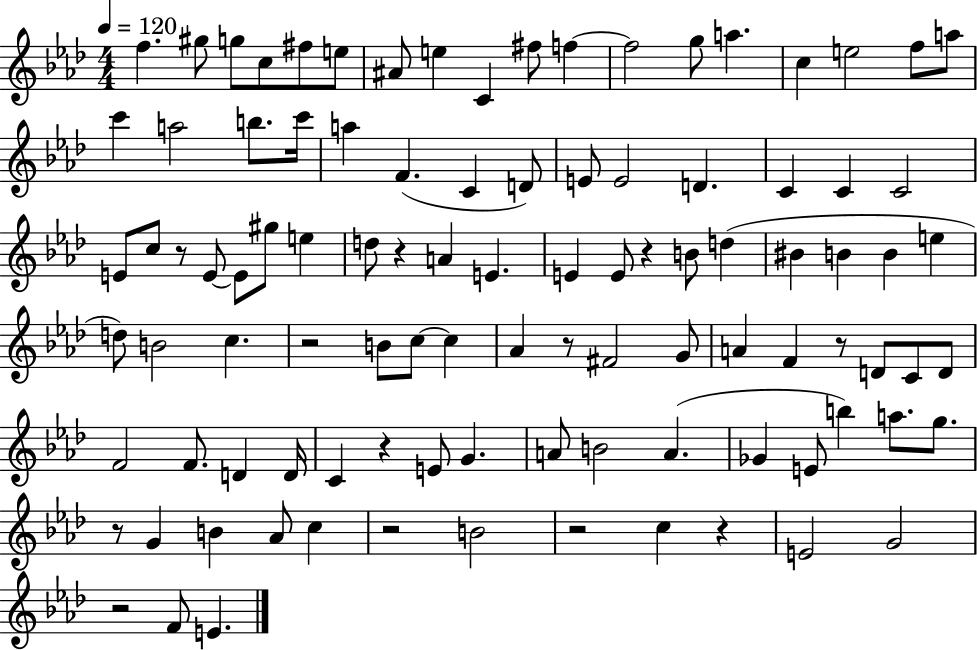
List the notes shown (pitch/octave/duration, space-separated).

F5/q. G#5/e G5/e C5/e F#5/e E5/e A#4/e E5/q C4/q F#5/e F5/q F5/h G5/e A5/q. C5/q E5/h F5/e A5/e C6/q A5/h B5/e. C6/s A5/q F4/q. C4/q D4/e E4/e E4/h D4/q. C4/q C4/q C4/h E4/e C5/e R/e E4/e E4/e G#5/e E5/q D5/e R/q A4/q E4/q. E4/q E4/e R/q B4/e D5/q B#4/q B4/q B4/q E5/q D5/e B4/h C5/q. R/h B4/e C5/e C5/q Ab4/q R/e F#4/h G4/e A4/q F4/q R/e D4/e C4/e D4/e F4/h F4/e. D4/q D4/s C4/q R/q E4/e G4/q. A4/e B4/h A4/q. Gb4/q E4/e B5/q A5/e. G5/e. R/e G4/q B4/q Ab4/e C5/q R/h B4/h R/h C5/q R/q E4/h G4/h R/h F4/e E4/q.